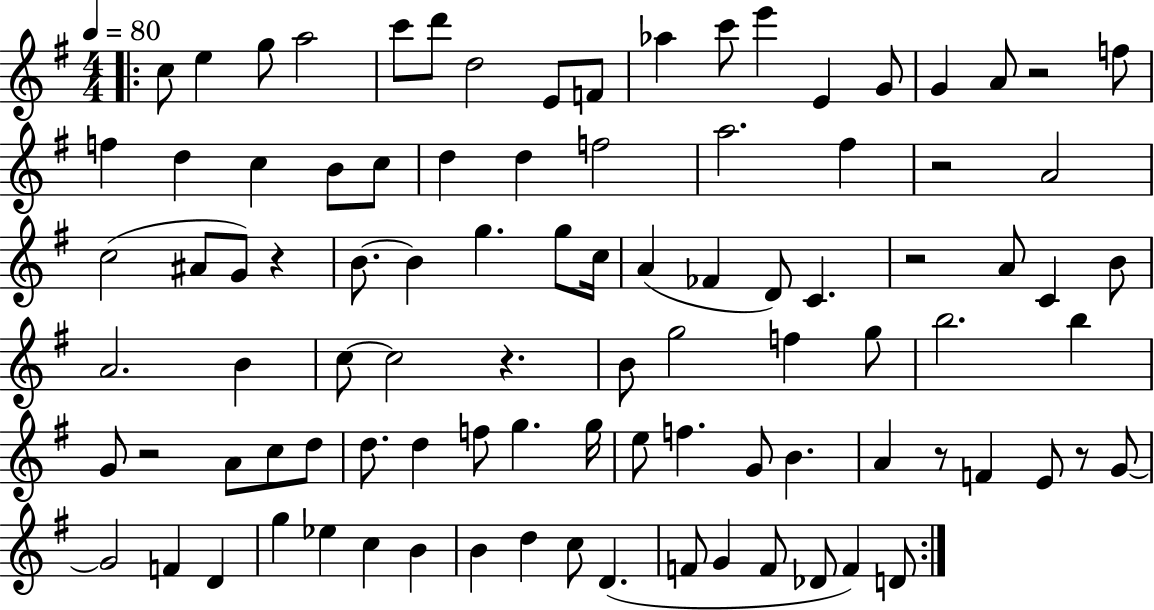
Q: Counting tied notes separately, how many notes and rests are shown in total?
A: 95